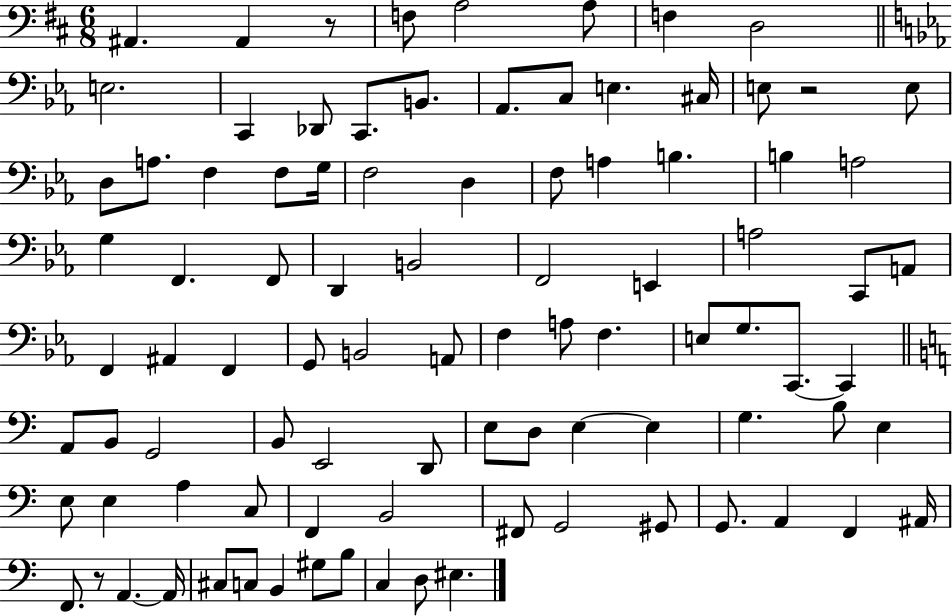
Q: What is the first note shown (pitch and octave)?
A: A#2